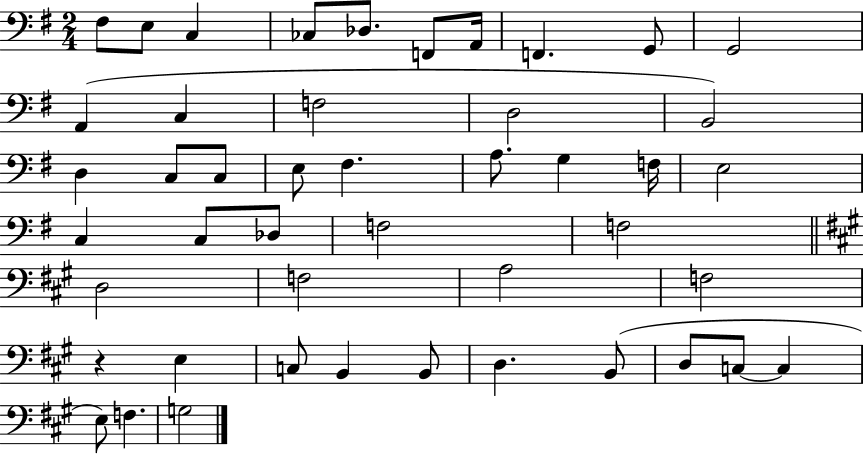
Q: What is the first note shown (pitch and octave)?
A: F#3